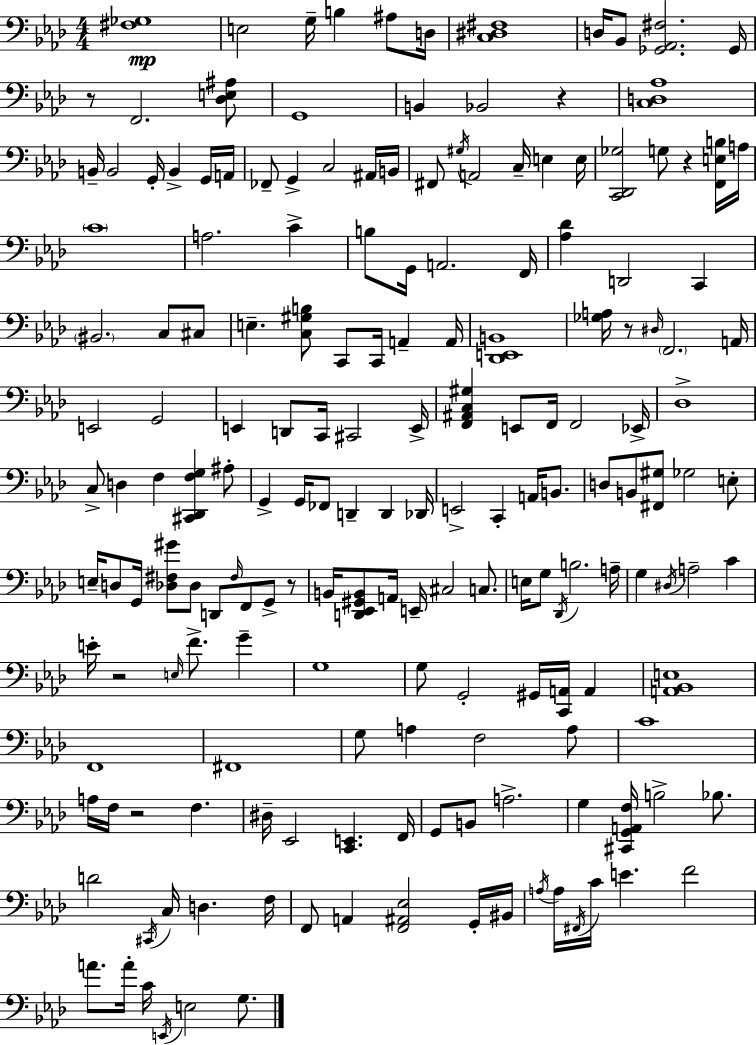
X:1
T:
M:4/4
L:1/8
K:Fm clef=bass
!mp![^F,_G,]8 | =E,4 !tenuto!G,/2 =B,2 ^A, =D,/2 | [C,^D,^F,]8 | =D,/2 B,, [_G,,A,,^F,]6 _G,,/2 |
z F,,6 [D,=E,^A,] | G,,8 | =B,,2 _B,,4 z2 | [C,=D,A,]8 |
!tenuto!=B,,/2 =B,,4 .G,,/2 !accent!=B,,2 G,,/2 =A,,/2 | !tenuto!_F,, !accent!G,,2 C,4 ^A,,/2 =B,,/2 | ^F,, {/^G,/2} =A,,4 !tenuto!C,/2 =E,2 =E,/2 | [C,,D,,_G,]4 =G, z2 [F,,=E,=B,]/2 =A,/2 |
C8 | =A,6 !accent!C2 | =B, G,,/2 =A,,6 F,,/2 | [A,D]2 =D,,4 C,,2 |
^B,,6 C, ^C, | !tenuto!=E,3 [C,^G,=B,] C,, C,,/2 !tenuto!=A,,2 =A,,/2 | [D,,=E,,=B,,]8 | [_G,=A,]/2 z {^D,/2} F,,6 =A,,/2 |
=E,,4 G,,4 | =E,,2 =D,, C,,/2 ^C,,4 !accent!=E,,/2 | [F,,^A,,C,^G,]2 =E,, F,,/2 F,,4 !accent!_E,,/2 | !accent!D,8 |
!accent!C, =D,2 F,2 [^C,,_D,,F,G,]2 .^A, | !accent!G,,2 G,,/2 _F,, !tenuto!=D,,2 =D,,2 _D,,/2 | !accent!=E,,4 .C,,2 =A,,/2 =B,,3/2 | =D, =B,, [^F,,^G,] _G,4 .=E, |
!tenuto!=E,/2 =D, G,,/2 [_D,^F,^G] _D, =D,, {^F,/2} =F,, !accent!=G,, z | =B,,/2 [=D,,E,,^G,,=B,,] =A,,/2 !tenuto!=E,,/2 ^C,4 =C,3/2 | =E,/2 G, {/D,,/2} =B,6 !tenuto!=A,/2 | G,2 {/^D,/2} !tenuto!=A,4 C2 |
.=E/2 z4 {=E,/2} !accent!F3/2 !tenuto!G2 | G,8 | G, .G,,4 ^G,,/2 [C,,=A,,]/2 =A,,2 | [=A,,B,,=E,]8 |
F,,8 | ^F,,8 | G, =A,2 F,4 =A, | C8 |
=A,/2 F,/2 z4 F,3 | !tenuto!^D,/2 E,,4 [C,,=E,,]3 F,,/2 | G,, =B,, !accent!=A,6 | G,2 [^C,,G,,=A,,F,]/2 !accent!=B,4 _B,3/2 |
=D4 {/^C,,/2} =C,/2 =D,3 F,/2 | F,, =A,,2 [F,,^A,,E,]4 .G,,/2 ^B,,/2 | {/=A,/2} =A,/2 {/^F,,/2} C/2 =E3 =F4 | =A3/2 .=A/2 C/2 {/=E,,/2} =E,4 G,3/2 |]